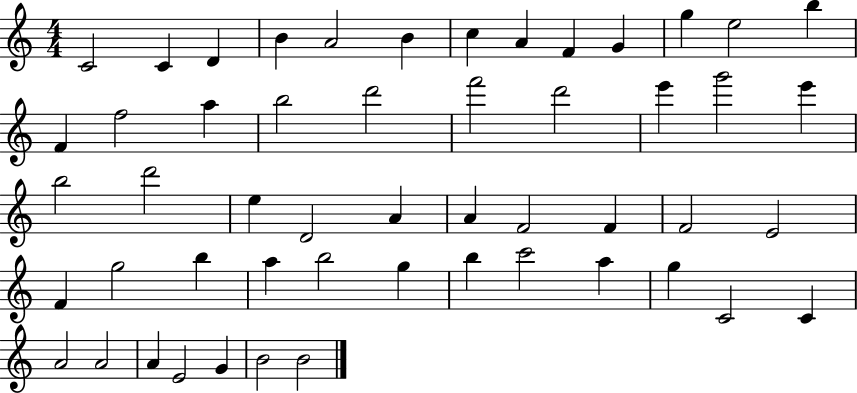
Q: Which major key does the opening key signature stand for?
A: C major